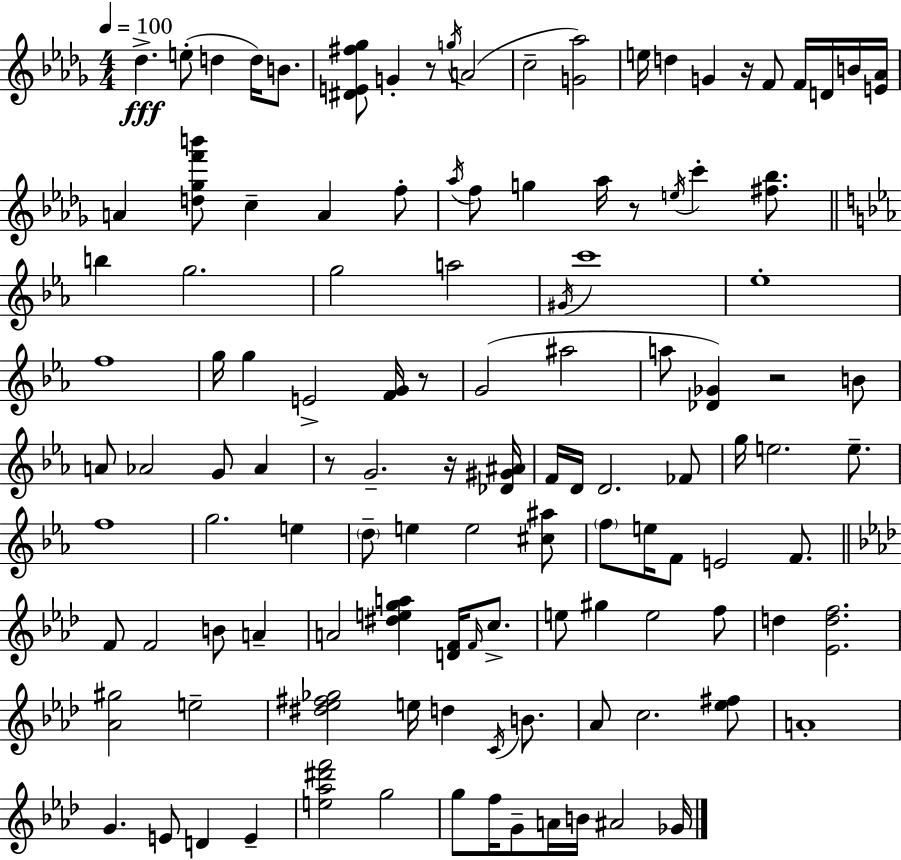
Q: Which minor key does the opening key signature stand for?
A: Bb minor